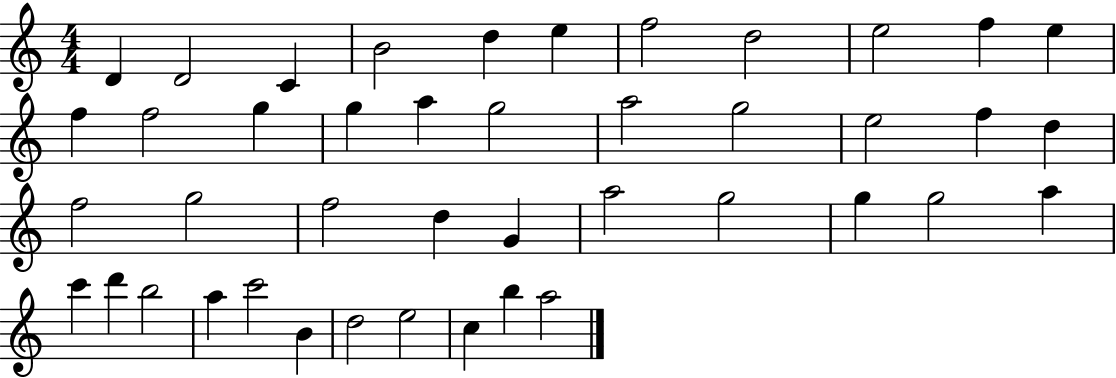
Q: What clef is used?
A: treble